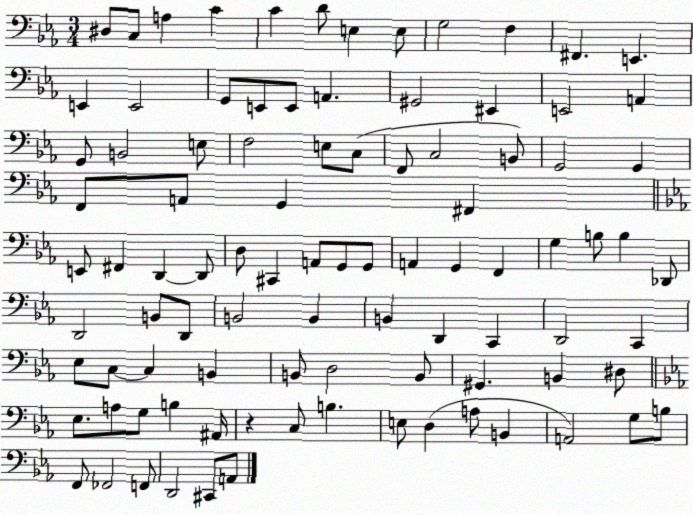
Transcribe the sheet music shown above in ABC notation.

X:1
T:
M:3/4
L:1/8
K:Eb clef=bass
^D, C, =A,2 C2 | C2 D =E,2 =E, | G,4 F,2 | ^F,,3 =E,,3 |
=E,,2 =E,,4 | G,, =E,, =E,, =A,,3 | ^G,,4 ^E,,2 | =E,,4 =A,,2 |
G,, =B,,4 =E, | F,4 =E, (C, | F,, C,4 =B,,) | G,,4 G,,2 |
F,, =A,, G,,2 ^F,,2 ||
K:Cm clef=bass
=E,, ^F,,2 D,,2- D,, | D, ^C,,2 =A,, G,, G,, | =A,,2 G,,2 F,,2 | G,2 =B, =B,2 _D,, |
D,,4 =B,, D,, | =B,,4 =B,,2 | =B,,2 D,,2 C,,2 | D,,4 C,,2 |
E, C,- C,2 =B,,2 | =B,, D,4 =B,, | ^G,,3 =B,,2 ^D, ||
K:Cm clef=bass
E,3/2 =A, G, =B,2 ^A,,/2 | z2 C, =B,3 | =E, (D,2 =A, =B,,2 | =A,,4) G, =B, |
F,, _F,,4 =F,, | D,,4 ^C,, =A,, |]